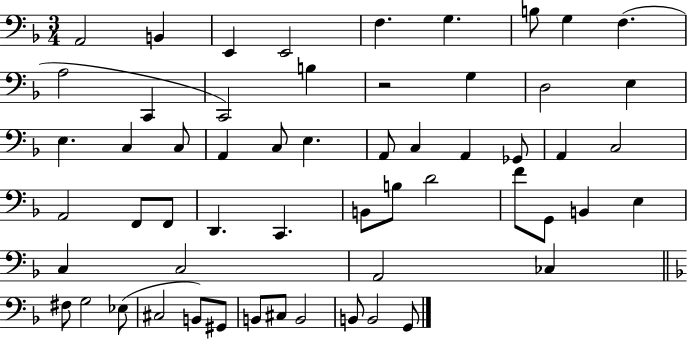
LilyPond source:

{
  \clef bass
  \numericTimeSignature
  \time 3/4
  \key f \major
  a,2 b,4 | e,4 e,2 | f4. g4. | b8 g4 f4.( | \break a2 c,4 | c,2) b4 | r2 g4 | d2 e4 | \break e4. c4 c8 | a,4 c8 e4. | a,8 c4 a,4 ges,8 | a,4 c2 | \break a,2 f,8 f,8 | d,4. c,4. | b,8 b8 d'2 | f'8 g,8 b,4 e4 | \break c4 c2 | a,2 ces4 | \bar "||" \break \key f \major fis8 g2 ees8( | cis2 b,8) gis,8 | b,8 cis8 b,2 | b,8 b,2 g,8 | \break \bar "|."
}